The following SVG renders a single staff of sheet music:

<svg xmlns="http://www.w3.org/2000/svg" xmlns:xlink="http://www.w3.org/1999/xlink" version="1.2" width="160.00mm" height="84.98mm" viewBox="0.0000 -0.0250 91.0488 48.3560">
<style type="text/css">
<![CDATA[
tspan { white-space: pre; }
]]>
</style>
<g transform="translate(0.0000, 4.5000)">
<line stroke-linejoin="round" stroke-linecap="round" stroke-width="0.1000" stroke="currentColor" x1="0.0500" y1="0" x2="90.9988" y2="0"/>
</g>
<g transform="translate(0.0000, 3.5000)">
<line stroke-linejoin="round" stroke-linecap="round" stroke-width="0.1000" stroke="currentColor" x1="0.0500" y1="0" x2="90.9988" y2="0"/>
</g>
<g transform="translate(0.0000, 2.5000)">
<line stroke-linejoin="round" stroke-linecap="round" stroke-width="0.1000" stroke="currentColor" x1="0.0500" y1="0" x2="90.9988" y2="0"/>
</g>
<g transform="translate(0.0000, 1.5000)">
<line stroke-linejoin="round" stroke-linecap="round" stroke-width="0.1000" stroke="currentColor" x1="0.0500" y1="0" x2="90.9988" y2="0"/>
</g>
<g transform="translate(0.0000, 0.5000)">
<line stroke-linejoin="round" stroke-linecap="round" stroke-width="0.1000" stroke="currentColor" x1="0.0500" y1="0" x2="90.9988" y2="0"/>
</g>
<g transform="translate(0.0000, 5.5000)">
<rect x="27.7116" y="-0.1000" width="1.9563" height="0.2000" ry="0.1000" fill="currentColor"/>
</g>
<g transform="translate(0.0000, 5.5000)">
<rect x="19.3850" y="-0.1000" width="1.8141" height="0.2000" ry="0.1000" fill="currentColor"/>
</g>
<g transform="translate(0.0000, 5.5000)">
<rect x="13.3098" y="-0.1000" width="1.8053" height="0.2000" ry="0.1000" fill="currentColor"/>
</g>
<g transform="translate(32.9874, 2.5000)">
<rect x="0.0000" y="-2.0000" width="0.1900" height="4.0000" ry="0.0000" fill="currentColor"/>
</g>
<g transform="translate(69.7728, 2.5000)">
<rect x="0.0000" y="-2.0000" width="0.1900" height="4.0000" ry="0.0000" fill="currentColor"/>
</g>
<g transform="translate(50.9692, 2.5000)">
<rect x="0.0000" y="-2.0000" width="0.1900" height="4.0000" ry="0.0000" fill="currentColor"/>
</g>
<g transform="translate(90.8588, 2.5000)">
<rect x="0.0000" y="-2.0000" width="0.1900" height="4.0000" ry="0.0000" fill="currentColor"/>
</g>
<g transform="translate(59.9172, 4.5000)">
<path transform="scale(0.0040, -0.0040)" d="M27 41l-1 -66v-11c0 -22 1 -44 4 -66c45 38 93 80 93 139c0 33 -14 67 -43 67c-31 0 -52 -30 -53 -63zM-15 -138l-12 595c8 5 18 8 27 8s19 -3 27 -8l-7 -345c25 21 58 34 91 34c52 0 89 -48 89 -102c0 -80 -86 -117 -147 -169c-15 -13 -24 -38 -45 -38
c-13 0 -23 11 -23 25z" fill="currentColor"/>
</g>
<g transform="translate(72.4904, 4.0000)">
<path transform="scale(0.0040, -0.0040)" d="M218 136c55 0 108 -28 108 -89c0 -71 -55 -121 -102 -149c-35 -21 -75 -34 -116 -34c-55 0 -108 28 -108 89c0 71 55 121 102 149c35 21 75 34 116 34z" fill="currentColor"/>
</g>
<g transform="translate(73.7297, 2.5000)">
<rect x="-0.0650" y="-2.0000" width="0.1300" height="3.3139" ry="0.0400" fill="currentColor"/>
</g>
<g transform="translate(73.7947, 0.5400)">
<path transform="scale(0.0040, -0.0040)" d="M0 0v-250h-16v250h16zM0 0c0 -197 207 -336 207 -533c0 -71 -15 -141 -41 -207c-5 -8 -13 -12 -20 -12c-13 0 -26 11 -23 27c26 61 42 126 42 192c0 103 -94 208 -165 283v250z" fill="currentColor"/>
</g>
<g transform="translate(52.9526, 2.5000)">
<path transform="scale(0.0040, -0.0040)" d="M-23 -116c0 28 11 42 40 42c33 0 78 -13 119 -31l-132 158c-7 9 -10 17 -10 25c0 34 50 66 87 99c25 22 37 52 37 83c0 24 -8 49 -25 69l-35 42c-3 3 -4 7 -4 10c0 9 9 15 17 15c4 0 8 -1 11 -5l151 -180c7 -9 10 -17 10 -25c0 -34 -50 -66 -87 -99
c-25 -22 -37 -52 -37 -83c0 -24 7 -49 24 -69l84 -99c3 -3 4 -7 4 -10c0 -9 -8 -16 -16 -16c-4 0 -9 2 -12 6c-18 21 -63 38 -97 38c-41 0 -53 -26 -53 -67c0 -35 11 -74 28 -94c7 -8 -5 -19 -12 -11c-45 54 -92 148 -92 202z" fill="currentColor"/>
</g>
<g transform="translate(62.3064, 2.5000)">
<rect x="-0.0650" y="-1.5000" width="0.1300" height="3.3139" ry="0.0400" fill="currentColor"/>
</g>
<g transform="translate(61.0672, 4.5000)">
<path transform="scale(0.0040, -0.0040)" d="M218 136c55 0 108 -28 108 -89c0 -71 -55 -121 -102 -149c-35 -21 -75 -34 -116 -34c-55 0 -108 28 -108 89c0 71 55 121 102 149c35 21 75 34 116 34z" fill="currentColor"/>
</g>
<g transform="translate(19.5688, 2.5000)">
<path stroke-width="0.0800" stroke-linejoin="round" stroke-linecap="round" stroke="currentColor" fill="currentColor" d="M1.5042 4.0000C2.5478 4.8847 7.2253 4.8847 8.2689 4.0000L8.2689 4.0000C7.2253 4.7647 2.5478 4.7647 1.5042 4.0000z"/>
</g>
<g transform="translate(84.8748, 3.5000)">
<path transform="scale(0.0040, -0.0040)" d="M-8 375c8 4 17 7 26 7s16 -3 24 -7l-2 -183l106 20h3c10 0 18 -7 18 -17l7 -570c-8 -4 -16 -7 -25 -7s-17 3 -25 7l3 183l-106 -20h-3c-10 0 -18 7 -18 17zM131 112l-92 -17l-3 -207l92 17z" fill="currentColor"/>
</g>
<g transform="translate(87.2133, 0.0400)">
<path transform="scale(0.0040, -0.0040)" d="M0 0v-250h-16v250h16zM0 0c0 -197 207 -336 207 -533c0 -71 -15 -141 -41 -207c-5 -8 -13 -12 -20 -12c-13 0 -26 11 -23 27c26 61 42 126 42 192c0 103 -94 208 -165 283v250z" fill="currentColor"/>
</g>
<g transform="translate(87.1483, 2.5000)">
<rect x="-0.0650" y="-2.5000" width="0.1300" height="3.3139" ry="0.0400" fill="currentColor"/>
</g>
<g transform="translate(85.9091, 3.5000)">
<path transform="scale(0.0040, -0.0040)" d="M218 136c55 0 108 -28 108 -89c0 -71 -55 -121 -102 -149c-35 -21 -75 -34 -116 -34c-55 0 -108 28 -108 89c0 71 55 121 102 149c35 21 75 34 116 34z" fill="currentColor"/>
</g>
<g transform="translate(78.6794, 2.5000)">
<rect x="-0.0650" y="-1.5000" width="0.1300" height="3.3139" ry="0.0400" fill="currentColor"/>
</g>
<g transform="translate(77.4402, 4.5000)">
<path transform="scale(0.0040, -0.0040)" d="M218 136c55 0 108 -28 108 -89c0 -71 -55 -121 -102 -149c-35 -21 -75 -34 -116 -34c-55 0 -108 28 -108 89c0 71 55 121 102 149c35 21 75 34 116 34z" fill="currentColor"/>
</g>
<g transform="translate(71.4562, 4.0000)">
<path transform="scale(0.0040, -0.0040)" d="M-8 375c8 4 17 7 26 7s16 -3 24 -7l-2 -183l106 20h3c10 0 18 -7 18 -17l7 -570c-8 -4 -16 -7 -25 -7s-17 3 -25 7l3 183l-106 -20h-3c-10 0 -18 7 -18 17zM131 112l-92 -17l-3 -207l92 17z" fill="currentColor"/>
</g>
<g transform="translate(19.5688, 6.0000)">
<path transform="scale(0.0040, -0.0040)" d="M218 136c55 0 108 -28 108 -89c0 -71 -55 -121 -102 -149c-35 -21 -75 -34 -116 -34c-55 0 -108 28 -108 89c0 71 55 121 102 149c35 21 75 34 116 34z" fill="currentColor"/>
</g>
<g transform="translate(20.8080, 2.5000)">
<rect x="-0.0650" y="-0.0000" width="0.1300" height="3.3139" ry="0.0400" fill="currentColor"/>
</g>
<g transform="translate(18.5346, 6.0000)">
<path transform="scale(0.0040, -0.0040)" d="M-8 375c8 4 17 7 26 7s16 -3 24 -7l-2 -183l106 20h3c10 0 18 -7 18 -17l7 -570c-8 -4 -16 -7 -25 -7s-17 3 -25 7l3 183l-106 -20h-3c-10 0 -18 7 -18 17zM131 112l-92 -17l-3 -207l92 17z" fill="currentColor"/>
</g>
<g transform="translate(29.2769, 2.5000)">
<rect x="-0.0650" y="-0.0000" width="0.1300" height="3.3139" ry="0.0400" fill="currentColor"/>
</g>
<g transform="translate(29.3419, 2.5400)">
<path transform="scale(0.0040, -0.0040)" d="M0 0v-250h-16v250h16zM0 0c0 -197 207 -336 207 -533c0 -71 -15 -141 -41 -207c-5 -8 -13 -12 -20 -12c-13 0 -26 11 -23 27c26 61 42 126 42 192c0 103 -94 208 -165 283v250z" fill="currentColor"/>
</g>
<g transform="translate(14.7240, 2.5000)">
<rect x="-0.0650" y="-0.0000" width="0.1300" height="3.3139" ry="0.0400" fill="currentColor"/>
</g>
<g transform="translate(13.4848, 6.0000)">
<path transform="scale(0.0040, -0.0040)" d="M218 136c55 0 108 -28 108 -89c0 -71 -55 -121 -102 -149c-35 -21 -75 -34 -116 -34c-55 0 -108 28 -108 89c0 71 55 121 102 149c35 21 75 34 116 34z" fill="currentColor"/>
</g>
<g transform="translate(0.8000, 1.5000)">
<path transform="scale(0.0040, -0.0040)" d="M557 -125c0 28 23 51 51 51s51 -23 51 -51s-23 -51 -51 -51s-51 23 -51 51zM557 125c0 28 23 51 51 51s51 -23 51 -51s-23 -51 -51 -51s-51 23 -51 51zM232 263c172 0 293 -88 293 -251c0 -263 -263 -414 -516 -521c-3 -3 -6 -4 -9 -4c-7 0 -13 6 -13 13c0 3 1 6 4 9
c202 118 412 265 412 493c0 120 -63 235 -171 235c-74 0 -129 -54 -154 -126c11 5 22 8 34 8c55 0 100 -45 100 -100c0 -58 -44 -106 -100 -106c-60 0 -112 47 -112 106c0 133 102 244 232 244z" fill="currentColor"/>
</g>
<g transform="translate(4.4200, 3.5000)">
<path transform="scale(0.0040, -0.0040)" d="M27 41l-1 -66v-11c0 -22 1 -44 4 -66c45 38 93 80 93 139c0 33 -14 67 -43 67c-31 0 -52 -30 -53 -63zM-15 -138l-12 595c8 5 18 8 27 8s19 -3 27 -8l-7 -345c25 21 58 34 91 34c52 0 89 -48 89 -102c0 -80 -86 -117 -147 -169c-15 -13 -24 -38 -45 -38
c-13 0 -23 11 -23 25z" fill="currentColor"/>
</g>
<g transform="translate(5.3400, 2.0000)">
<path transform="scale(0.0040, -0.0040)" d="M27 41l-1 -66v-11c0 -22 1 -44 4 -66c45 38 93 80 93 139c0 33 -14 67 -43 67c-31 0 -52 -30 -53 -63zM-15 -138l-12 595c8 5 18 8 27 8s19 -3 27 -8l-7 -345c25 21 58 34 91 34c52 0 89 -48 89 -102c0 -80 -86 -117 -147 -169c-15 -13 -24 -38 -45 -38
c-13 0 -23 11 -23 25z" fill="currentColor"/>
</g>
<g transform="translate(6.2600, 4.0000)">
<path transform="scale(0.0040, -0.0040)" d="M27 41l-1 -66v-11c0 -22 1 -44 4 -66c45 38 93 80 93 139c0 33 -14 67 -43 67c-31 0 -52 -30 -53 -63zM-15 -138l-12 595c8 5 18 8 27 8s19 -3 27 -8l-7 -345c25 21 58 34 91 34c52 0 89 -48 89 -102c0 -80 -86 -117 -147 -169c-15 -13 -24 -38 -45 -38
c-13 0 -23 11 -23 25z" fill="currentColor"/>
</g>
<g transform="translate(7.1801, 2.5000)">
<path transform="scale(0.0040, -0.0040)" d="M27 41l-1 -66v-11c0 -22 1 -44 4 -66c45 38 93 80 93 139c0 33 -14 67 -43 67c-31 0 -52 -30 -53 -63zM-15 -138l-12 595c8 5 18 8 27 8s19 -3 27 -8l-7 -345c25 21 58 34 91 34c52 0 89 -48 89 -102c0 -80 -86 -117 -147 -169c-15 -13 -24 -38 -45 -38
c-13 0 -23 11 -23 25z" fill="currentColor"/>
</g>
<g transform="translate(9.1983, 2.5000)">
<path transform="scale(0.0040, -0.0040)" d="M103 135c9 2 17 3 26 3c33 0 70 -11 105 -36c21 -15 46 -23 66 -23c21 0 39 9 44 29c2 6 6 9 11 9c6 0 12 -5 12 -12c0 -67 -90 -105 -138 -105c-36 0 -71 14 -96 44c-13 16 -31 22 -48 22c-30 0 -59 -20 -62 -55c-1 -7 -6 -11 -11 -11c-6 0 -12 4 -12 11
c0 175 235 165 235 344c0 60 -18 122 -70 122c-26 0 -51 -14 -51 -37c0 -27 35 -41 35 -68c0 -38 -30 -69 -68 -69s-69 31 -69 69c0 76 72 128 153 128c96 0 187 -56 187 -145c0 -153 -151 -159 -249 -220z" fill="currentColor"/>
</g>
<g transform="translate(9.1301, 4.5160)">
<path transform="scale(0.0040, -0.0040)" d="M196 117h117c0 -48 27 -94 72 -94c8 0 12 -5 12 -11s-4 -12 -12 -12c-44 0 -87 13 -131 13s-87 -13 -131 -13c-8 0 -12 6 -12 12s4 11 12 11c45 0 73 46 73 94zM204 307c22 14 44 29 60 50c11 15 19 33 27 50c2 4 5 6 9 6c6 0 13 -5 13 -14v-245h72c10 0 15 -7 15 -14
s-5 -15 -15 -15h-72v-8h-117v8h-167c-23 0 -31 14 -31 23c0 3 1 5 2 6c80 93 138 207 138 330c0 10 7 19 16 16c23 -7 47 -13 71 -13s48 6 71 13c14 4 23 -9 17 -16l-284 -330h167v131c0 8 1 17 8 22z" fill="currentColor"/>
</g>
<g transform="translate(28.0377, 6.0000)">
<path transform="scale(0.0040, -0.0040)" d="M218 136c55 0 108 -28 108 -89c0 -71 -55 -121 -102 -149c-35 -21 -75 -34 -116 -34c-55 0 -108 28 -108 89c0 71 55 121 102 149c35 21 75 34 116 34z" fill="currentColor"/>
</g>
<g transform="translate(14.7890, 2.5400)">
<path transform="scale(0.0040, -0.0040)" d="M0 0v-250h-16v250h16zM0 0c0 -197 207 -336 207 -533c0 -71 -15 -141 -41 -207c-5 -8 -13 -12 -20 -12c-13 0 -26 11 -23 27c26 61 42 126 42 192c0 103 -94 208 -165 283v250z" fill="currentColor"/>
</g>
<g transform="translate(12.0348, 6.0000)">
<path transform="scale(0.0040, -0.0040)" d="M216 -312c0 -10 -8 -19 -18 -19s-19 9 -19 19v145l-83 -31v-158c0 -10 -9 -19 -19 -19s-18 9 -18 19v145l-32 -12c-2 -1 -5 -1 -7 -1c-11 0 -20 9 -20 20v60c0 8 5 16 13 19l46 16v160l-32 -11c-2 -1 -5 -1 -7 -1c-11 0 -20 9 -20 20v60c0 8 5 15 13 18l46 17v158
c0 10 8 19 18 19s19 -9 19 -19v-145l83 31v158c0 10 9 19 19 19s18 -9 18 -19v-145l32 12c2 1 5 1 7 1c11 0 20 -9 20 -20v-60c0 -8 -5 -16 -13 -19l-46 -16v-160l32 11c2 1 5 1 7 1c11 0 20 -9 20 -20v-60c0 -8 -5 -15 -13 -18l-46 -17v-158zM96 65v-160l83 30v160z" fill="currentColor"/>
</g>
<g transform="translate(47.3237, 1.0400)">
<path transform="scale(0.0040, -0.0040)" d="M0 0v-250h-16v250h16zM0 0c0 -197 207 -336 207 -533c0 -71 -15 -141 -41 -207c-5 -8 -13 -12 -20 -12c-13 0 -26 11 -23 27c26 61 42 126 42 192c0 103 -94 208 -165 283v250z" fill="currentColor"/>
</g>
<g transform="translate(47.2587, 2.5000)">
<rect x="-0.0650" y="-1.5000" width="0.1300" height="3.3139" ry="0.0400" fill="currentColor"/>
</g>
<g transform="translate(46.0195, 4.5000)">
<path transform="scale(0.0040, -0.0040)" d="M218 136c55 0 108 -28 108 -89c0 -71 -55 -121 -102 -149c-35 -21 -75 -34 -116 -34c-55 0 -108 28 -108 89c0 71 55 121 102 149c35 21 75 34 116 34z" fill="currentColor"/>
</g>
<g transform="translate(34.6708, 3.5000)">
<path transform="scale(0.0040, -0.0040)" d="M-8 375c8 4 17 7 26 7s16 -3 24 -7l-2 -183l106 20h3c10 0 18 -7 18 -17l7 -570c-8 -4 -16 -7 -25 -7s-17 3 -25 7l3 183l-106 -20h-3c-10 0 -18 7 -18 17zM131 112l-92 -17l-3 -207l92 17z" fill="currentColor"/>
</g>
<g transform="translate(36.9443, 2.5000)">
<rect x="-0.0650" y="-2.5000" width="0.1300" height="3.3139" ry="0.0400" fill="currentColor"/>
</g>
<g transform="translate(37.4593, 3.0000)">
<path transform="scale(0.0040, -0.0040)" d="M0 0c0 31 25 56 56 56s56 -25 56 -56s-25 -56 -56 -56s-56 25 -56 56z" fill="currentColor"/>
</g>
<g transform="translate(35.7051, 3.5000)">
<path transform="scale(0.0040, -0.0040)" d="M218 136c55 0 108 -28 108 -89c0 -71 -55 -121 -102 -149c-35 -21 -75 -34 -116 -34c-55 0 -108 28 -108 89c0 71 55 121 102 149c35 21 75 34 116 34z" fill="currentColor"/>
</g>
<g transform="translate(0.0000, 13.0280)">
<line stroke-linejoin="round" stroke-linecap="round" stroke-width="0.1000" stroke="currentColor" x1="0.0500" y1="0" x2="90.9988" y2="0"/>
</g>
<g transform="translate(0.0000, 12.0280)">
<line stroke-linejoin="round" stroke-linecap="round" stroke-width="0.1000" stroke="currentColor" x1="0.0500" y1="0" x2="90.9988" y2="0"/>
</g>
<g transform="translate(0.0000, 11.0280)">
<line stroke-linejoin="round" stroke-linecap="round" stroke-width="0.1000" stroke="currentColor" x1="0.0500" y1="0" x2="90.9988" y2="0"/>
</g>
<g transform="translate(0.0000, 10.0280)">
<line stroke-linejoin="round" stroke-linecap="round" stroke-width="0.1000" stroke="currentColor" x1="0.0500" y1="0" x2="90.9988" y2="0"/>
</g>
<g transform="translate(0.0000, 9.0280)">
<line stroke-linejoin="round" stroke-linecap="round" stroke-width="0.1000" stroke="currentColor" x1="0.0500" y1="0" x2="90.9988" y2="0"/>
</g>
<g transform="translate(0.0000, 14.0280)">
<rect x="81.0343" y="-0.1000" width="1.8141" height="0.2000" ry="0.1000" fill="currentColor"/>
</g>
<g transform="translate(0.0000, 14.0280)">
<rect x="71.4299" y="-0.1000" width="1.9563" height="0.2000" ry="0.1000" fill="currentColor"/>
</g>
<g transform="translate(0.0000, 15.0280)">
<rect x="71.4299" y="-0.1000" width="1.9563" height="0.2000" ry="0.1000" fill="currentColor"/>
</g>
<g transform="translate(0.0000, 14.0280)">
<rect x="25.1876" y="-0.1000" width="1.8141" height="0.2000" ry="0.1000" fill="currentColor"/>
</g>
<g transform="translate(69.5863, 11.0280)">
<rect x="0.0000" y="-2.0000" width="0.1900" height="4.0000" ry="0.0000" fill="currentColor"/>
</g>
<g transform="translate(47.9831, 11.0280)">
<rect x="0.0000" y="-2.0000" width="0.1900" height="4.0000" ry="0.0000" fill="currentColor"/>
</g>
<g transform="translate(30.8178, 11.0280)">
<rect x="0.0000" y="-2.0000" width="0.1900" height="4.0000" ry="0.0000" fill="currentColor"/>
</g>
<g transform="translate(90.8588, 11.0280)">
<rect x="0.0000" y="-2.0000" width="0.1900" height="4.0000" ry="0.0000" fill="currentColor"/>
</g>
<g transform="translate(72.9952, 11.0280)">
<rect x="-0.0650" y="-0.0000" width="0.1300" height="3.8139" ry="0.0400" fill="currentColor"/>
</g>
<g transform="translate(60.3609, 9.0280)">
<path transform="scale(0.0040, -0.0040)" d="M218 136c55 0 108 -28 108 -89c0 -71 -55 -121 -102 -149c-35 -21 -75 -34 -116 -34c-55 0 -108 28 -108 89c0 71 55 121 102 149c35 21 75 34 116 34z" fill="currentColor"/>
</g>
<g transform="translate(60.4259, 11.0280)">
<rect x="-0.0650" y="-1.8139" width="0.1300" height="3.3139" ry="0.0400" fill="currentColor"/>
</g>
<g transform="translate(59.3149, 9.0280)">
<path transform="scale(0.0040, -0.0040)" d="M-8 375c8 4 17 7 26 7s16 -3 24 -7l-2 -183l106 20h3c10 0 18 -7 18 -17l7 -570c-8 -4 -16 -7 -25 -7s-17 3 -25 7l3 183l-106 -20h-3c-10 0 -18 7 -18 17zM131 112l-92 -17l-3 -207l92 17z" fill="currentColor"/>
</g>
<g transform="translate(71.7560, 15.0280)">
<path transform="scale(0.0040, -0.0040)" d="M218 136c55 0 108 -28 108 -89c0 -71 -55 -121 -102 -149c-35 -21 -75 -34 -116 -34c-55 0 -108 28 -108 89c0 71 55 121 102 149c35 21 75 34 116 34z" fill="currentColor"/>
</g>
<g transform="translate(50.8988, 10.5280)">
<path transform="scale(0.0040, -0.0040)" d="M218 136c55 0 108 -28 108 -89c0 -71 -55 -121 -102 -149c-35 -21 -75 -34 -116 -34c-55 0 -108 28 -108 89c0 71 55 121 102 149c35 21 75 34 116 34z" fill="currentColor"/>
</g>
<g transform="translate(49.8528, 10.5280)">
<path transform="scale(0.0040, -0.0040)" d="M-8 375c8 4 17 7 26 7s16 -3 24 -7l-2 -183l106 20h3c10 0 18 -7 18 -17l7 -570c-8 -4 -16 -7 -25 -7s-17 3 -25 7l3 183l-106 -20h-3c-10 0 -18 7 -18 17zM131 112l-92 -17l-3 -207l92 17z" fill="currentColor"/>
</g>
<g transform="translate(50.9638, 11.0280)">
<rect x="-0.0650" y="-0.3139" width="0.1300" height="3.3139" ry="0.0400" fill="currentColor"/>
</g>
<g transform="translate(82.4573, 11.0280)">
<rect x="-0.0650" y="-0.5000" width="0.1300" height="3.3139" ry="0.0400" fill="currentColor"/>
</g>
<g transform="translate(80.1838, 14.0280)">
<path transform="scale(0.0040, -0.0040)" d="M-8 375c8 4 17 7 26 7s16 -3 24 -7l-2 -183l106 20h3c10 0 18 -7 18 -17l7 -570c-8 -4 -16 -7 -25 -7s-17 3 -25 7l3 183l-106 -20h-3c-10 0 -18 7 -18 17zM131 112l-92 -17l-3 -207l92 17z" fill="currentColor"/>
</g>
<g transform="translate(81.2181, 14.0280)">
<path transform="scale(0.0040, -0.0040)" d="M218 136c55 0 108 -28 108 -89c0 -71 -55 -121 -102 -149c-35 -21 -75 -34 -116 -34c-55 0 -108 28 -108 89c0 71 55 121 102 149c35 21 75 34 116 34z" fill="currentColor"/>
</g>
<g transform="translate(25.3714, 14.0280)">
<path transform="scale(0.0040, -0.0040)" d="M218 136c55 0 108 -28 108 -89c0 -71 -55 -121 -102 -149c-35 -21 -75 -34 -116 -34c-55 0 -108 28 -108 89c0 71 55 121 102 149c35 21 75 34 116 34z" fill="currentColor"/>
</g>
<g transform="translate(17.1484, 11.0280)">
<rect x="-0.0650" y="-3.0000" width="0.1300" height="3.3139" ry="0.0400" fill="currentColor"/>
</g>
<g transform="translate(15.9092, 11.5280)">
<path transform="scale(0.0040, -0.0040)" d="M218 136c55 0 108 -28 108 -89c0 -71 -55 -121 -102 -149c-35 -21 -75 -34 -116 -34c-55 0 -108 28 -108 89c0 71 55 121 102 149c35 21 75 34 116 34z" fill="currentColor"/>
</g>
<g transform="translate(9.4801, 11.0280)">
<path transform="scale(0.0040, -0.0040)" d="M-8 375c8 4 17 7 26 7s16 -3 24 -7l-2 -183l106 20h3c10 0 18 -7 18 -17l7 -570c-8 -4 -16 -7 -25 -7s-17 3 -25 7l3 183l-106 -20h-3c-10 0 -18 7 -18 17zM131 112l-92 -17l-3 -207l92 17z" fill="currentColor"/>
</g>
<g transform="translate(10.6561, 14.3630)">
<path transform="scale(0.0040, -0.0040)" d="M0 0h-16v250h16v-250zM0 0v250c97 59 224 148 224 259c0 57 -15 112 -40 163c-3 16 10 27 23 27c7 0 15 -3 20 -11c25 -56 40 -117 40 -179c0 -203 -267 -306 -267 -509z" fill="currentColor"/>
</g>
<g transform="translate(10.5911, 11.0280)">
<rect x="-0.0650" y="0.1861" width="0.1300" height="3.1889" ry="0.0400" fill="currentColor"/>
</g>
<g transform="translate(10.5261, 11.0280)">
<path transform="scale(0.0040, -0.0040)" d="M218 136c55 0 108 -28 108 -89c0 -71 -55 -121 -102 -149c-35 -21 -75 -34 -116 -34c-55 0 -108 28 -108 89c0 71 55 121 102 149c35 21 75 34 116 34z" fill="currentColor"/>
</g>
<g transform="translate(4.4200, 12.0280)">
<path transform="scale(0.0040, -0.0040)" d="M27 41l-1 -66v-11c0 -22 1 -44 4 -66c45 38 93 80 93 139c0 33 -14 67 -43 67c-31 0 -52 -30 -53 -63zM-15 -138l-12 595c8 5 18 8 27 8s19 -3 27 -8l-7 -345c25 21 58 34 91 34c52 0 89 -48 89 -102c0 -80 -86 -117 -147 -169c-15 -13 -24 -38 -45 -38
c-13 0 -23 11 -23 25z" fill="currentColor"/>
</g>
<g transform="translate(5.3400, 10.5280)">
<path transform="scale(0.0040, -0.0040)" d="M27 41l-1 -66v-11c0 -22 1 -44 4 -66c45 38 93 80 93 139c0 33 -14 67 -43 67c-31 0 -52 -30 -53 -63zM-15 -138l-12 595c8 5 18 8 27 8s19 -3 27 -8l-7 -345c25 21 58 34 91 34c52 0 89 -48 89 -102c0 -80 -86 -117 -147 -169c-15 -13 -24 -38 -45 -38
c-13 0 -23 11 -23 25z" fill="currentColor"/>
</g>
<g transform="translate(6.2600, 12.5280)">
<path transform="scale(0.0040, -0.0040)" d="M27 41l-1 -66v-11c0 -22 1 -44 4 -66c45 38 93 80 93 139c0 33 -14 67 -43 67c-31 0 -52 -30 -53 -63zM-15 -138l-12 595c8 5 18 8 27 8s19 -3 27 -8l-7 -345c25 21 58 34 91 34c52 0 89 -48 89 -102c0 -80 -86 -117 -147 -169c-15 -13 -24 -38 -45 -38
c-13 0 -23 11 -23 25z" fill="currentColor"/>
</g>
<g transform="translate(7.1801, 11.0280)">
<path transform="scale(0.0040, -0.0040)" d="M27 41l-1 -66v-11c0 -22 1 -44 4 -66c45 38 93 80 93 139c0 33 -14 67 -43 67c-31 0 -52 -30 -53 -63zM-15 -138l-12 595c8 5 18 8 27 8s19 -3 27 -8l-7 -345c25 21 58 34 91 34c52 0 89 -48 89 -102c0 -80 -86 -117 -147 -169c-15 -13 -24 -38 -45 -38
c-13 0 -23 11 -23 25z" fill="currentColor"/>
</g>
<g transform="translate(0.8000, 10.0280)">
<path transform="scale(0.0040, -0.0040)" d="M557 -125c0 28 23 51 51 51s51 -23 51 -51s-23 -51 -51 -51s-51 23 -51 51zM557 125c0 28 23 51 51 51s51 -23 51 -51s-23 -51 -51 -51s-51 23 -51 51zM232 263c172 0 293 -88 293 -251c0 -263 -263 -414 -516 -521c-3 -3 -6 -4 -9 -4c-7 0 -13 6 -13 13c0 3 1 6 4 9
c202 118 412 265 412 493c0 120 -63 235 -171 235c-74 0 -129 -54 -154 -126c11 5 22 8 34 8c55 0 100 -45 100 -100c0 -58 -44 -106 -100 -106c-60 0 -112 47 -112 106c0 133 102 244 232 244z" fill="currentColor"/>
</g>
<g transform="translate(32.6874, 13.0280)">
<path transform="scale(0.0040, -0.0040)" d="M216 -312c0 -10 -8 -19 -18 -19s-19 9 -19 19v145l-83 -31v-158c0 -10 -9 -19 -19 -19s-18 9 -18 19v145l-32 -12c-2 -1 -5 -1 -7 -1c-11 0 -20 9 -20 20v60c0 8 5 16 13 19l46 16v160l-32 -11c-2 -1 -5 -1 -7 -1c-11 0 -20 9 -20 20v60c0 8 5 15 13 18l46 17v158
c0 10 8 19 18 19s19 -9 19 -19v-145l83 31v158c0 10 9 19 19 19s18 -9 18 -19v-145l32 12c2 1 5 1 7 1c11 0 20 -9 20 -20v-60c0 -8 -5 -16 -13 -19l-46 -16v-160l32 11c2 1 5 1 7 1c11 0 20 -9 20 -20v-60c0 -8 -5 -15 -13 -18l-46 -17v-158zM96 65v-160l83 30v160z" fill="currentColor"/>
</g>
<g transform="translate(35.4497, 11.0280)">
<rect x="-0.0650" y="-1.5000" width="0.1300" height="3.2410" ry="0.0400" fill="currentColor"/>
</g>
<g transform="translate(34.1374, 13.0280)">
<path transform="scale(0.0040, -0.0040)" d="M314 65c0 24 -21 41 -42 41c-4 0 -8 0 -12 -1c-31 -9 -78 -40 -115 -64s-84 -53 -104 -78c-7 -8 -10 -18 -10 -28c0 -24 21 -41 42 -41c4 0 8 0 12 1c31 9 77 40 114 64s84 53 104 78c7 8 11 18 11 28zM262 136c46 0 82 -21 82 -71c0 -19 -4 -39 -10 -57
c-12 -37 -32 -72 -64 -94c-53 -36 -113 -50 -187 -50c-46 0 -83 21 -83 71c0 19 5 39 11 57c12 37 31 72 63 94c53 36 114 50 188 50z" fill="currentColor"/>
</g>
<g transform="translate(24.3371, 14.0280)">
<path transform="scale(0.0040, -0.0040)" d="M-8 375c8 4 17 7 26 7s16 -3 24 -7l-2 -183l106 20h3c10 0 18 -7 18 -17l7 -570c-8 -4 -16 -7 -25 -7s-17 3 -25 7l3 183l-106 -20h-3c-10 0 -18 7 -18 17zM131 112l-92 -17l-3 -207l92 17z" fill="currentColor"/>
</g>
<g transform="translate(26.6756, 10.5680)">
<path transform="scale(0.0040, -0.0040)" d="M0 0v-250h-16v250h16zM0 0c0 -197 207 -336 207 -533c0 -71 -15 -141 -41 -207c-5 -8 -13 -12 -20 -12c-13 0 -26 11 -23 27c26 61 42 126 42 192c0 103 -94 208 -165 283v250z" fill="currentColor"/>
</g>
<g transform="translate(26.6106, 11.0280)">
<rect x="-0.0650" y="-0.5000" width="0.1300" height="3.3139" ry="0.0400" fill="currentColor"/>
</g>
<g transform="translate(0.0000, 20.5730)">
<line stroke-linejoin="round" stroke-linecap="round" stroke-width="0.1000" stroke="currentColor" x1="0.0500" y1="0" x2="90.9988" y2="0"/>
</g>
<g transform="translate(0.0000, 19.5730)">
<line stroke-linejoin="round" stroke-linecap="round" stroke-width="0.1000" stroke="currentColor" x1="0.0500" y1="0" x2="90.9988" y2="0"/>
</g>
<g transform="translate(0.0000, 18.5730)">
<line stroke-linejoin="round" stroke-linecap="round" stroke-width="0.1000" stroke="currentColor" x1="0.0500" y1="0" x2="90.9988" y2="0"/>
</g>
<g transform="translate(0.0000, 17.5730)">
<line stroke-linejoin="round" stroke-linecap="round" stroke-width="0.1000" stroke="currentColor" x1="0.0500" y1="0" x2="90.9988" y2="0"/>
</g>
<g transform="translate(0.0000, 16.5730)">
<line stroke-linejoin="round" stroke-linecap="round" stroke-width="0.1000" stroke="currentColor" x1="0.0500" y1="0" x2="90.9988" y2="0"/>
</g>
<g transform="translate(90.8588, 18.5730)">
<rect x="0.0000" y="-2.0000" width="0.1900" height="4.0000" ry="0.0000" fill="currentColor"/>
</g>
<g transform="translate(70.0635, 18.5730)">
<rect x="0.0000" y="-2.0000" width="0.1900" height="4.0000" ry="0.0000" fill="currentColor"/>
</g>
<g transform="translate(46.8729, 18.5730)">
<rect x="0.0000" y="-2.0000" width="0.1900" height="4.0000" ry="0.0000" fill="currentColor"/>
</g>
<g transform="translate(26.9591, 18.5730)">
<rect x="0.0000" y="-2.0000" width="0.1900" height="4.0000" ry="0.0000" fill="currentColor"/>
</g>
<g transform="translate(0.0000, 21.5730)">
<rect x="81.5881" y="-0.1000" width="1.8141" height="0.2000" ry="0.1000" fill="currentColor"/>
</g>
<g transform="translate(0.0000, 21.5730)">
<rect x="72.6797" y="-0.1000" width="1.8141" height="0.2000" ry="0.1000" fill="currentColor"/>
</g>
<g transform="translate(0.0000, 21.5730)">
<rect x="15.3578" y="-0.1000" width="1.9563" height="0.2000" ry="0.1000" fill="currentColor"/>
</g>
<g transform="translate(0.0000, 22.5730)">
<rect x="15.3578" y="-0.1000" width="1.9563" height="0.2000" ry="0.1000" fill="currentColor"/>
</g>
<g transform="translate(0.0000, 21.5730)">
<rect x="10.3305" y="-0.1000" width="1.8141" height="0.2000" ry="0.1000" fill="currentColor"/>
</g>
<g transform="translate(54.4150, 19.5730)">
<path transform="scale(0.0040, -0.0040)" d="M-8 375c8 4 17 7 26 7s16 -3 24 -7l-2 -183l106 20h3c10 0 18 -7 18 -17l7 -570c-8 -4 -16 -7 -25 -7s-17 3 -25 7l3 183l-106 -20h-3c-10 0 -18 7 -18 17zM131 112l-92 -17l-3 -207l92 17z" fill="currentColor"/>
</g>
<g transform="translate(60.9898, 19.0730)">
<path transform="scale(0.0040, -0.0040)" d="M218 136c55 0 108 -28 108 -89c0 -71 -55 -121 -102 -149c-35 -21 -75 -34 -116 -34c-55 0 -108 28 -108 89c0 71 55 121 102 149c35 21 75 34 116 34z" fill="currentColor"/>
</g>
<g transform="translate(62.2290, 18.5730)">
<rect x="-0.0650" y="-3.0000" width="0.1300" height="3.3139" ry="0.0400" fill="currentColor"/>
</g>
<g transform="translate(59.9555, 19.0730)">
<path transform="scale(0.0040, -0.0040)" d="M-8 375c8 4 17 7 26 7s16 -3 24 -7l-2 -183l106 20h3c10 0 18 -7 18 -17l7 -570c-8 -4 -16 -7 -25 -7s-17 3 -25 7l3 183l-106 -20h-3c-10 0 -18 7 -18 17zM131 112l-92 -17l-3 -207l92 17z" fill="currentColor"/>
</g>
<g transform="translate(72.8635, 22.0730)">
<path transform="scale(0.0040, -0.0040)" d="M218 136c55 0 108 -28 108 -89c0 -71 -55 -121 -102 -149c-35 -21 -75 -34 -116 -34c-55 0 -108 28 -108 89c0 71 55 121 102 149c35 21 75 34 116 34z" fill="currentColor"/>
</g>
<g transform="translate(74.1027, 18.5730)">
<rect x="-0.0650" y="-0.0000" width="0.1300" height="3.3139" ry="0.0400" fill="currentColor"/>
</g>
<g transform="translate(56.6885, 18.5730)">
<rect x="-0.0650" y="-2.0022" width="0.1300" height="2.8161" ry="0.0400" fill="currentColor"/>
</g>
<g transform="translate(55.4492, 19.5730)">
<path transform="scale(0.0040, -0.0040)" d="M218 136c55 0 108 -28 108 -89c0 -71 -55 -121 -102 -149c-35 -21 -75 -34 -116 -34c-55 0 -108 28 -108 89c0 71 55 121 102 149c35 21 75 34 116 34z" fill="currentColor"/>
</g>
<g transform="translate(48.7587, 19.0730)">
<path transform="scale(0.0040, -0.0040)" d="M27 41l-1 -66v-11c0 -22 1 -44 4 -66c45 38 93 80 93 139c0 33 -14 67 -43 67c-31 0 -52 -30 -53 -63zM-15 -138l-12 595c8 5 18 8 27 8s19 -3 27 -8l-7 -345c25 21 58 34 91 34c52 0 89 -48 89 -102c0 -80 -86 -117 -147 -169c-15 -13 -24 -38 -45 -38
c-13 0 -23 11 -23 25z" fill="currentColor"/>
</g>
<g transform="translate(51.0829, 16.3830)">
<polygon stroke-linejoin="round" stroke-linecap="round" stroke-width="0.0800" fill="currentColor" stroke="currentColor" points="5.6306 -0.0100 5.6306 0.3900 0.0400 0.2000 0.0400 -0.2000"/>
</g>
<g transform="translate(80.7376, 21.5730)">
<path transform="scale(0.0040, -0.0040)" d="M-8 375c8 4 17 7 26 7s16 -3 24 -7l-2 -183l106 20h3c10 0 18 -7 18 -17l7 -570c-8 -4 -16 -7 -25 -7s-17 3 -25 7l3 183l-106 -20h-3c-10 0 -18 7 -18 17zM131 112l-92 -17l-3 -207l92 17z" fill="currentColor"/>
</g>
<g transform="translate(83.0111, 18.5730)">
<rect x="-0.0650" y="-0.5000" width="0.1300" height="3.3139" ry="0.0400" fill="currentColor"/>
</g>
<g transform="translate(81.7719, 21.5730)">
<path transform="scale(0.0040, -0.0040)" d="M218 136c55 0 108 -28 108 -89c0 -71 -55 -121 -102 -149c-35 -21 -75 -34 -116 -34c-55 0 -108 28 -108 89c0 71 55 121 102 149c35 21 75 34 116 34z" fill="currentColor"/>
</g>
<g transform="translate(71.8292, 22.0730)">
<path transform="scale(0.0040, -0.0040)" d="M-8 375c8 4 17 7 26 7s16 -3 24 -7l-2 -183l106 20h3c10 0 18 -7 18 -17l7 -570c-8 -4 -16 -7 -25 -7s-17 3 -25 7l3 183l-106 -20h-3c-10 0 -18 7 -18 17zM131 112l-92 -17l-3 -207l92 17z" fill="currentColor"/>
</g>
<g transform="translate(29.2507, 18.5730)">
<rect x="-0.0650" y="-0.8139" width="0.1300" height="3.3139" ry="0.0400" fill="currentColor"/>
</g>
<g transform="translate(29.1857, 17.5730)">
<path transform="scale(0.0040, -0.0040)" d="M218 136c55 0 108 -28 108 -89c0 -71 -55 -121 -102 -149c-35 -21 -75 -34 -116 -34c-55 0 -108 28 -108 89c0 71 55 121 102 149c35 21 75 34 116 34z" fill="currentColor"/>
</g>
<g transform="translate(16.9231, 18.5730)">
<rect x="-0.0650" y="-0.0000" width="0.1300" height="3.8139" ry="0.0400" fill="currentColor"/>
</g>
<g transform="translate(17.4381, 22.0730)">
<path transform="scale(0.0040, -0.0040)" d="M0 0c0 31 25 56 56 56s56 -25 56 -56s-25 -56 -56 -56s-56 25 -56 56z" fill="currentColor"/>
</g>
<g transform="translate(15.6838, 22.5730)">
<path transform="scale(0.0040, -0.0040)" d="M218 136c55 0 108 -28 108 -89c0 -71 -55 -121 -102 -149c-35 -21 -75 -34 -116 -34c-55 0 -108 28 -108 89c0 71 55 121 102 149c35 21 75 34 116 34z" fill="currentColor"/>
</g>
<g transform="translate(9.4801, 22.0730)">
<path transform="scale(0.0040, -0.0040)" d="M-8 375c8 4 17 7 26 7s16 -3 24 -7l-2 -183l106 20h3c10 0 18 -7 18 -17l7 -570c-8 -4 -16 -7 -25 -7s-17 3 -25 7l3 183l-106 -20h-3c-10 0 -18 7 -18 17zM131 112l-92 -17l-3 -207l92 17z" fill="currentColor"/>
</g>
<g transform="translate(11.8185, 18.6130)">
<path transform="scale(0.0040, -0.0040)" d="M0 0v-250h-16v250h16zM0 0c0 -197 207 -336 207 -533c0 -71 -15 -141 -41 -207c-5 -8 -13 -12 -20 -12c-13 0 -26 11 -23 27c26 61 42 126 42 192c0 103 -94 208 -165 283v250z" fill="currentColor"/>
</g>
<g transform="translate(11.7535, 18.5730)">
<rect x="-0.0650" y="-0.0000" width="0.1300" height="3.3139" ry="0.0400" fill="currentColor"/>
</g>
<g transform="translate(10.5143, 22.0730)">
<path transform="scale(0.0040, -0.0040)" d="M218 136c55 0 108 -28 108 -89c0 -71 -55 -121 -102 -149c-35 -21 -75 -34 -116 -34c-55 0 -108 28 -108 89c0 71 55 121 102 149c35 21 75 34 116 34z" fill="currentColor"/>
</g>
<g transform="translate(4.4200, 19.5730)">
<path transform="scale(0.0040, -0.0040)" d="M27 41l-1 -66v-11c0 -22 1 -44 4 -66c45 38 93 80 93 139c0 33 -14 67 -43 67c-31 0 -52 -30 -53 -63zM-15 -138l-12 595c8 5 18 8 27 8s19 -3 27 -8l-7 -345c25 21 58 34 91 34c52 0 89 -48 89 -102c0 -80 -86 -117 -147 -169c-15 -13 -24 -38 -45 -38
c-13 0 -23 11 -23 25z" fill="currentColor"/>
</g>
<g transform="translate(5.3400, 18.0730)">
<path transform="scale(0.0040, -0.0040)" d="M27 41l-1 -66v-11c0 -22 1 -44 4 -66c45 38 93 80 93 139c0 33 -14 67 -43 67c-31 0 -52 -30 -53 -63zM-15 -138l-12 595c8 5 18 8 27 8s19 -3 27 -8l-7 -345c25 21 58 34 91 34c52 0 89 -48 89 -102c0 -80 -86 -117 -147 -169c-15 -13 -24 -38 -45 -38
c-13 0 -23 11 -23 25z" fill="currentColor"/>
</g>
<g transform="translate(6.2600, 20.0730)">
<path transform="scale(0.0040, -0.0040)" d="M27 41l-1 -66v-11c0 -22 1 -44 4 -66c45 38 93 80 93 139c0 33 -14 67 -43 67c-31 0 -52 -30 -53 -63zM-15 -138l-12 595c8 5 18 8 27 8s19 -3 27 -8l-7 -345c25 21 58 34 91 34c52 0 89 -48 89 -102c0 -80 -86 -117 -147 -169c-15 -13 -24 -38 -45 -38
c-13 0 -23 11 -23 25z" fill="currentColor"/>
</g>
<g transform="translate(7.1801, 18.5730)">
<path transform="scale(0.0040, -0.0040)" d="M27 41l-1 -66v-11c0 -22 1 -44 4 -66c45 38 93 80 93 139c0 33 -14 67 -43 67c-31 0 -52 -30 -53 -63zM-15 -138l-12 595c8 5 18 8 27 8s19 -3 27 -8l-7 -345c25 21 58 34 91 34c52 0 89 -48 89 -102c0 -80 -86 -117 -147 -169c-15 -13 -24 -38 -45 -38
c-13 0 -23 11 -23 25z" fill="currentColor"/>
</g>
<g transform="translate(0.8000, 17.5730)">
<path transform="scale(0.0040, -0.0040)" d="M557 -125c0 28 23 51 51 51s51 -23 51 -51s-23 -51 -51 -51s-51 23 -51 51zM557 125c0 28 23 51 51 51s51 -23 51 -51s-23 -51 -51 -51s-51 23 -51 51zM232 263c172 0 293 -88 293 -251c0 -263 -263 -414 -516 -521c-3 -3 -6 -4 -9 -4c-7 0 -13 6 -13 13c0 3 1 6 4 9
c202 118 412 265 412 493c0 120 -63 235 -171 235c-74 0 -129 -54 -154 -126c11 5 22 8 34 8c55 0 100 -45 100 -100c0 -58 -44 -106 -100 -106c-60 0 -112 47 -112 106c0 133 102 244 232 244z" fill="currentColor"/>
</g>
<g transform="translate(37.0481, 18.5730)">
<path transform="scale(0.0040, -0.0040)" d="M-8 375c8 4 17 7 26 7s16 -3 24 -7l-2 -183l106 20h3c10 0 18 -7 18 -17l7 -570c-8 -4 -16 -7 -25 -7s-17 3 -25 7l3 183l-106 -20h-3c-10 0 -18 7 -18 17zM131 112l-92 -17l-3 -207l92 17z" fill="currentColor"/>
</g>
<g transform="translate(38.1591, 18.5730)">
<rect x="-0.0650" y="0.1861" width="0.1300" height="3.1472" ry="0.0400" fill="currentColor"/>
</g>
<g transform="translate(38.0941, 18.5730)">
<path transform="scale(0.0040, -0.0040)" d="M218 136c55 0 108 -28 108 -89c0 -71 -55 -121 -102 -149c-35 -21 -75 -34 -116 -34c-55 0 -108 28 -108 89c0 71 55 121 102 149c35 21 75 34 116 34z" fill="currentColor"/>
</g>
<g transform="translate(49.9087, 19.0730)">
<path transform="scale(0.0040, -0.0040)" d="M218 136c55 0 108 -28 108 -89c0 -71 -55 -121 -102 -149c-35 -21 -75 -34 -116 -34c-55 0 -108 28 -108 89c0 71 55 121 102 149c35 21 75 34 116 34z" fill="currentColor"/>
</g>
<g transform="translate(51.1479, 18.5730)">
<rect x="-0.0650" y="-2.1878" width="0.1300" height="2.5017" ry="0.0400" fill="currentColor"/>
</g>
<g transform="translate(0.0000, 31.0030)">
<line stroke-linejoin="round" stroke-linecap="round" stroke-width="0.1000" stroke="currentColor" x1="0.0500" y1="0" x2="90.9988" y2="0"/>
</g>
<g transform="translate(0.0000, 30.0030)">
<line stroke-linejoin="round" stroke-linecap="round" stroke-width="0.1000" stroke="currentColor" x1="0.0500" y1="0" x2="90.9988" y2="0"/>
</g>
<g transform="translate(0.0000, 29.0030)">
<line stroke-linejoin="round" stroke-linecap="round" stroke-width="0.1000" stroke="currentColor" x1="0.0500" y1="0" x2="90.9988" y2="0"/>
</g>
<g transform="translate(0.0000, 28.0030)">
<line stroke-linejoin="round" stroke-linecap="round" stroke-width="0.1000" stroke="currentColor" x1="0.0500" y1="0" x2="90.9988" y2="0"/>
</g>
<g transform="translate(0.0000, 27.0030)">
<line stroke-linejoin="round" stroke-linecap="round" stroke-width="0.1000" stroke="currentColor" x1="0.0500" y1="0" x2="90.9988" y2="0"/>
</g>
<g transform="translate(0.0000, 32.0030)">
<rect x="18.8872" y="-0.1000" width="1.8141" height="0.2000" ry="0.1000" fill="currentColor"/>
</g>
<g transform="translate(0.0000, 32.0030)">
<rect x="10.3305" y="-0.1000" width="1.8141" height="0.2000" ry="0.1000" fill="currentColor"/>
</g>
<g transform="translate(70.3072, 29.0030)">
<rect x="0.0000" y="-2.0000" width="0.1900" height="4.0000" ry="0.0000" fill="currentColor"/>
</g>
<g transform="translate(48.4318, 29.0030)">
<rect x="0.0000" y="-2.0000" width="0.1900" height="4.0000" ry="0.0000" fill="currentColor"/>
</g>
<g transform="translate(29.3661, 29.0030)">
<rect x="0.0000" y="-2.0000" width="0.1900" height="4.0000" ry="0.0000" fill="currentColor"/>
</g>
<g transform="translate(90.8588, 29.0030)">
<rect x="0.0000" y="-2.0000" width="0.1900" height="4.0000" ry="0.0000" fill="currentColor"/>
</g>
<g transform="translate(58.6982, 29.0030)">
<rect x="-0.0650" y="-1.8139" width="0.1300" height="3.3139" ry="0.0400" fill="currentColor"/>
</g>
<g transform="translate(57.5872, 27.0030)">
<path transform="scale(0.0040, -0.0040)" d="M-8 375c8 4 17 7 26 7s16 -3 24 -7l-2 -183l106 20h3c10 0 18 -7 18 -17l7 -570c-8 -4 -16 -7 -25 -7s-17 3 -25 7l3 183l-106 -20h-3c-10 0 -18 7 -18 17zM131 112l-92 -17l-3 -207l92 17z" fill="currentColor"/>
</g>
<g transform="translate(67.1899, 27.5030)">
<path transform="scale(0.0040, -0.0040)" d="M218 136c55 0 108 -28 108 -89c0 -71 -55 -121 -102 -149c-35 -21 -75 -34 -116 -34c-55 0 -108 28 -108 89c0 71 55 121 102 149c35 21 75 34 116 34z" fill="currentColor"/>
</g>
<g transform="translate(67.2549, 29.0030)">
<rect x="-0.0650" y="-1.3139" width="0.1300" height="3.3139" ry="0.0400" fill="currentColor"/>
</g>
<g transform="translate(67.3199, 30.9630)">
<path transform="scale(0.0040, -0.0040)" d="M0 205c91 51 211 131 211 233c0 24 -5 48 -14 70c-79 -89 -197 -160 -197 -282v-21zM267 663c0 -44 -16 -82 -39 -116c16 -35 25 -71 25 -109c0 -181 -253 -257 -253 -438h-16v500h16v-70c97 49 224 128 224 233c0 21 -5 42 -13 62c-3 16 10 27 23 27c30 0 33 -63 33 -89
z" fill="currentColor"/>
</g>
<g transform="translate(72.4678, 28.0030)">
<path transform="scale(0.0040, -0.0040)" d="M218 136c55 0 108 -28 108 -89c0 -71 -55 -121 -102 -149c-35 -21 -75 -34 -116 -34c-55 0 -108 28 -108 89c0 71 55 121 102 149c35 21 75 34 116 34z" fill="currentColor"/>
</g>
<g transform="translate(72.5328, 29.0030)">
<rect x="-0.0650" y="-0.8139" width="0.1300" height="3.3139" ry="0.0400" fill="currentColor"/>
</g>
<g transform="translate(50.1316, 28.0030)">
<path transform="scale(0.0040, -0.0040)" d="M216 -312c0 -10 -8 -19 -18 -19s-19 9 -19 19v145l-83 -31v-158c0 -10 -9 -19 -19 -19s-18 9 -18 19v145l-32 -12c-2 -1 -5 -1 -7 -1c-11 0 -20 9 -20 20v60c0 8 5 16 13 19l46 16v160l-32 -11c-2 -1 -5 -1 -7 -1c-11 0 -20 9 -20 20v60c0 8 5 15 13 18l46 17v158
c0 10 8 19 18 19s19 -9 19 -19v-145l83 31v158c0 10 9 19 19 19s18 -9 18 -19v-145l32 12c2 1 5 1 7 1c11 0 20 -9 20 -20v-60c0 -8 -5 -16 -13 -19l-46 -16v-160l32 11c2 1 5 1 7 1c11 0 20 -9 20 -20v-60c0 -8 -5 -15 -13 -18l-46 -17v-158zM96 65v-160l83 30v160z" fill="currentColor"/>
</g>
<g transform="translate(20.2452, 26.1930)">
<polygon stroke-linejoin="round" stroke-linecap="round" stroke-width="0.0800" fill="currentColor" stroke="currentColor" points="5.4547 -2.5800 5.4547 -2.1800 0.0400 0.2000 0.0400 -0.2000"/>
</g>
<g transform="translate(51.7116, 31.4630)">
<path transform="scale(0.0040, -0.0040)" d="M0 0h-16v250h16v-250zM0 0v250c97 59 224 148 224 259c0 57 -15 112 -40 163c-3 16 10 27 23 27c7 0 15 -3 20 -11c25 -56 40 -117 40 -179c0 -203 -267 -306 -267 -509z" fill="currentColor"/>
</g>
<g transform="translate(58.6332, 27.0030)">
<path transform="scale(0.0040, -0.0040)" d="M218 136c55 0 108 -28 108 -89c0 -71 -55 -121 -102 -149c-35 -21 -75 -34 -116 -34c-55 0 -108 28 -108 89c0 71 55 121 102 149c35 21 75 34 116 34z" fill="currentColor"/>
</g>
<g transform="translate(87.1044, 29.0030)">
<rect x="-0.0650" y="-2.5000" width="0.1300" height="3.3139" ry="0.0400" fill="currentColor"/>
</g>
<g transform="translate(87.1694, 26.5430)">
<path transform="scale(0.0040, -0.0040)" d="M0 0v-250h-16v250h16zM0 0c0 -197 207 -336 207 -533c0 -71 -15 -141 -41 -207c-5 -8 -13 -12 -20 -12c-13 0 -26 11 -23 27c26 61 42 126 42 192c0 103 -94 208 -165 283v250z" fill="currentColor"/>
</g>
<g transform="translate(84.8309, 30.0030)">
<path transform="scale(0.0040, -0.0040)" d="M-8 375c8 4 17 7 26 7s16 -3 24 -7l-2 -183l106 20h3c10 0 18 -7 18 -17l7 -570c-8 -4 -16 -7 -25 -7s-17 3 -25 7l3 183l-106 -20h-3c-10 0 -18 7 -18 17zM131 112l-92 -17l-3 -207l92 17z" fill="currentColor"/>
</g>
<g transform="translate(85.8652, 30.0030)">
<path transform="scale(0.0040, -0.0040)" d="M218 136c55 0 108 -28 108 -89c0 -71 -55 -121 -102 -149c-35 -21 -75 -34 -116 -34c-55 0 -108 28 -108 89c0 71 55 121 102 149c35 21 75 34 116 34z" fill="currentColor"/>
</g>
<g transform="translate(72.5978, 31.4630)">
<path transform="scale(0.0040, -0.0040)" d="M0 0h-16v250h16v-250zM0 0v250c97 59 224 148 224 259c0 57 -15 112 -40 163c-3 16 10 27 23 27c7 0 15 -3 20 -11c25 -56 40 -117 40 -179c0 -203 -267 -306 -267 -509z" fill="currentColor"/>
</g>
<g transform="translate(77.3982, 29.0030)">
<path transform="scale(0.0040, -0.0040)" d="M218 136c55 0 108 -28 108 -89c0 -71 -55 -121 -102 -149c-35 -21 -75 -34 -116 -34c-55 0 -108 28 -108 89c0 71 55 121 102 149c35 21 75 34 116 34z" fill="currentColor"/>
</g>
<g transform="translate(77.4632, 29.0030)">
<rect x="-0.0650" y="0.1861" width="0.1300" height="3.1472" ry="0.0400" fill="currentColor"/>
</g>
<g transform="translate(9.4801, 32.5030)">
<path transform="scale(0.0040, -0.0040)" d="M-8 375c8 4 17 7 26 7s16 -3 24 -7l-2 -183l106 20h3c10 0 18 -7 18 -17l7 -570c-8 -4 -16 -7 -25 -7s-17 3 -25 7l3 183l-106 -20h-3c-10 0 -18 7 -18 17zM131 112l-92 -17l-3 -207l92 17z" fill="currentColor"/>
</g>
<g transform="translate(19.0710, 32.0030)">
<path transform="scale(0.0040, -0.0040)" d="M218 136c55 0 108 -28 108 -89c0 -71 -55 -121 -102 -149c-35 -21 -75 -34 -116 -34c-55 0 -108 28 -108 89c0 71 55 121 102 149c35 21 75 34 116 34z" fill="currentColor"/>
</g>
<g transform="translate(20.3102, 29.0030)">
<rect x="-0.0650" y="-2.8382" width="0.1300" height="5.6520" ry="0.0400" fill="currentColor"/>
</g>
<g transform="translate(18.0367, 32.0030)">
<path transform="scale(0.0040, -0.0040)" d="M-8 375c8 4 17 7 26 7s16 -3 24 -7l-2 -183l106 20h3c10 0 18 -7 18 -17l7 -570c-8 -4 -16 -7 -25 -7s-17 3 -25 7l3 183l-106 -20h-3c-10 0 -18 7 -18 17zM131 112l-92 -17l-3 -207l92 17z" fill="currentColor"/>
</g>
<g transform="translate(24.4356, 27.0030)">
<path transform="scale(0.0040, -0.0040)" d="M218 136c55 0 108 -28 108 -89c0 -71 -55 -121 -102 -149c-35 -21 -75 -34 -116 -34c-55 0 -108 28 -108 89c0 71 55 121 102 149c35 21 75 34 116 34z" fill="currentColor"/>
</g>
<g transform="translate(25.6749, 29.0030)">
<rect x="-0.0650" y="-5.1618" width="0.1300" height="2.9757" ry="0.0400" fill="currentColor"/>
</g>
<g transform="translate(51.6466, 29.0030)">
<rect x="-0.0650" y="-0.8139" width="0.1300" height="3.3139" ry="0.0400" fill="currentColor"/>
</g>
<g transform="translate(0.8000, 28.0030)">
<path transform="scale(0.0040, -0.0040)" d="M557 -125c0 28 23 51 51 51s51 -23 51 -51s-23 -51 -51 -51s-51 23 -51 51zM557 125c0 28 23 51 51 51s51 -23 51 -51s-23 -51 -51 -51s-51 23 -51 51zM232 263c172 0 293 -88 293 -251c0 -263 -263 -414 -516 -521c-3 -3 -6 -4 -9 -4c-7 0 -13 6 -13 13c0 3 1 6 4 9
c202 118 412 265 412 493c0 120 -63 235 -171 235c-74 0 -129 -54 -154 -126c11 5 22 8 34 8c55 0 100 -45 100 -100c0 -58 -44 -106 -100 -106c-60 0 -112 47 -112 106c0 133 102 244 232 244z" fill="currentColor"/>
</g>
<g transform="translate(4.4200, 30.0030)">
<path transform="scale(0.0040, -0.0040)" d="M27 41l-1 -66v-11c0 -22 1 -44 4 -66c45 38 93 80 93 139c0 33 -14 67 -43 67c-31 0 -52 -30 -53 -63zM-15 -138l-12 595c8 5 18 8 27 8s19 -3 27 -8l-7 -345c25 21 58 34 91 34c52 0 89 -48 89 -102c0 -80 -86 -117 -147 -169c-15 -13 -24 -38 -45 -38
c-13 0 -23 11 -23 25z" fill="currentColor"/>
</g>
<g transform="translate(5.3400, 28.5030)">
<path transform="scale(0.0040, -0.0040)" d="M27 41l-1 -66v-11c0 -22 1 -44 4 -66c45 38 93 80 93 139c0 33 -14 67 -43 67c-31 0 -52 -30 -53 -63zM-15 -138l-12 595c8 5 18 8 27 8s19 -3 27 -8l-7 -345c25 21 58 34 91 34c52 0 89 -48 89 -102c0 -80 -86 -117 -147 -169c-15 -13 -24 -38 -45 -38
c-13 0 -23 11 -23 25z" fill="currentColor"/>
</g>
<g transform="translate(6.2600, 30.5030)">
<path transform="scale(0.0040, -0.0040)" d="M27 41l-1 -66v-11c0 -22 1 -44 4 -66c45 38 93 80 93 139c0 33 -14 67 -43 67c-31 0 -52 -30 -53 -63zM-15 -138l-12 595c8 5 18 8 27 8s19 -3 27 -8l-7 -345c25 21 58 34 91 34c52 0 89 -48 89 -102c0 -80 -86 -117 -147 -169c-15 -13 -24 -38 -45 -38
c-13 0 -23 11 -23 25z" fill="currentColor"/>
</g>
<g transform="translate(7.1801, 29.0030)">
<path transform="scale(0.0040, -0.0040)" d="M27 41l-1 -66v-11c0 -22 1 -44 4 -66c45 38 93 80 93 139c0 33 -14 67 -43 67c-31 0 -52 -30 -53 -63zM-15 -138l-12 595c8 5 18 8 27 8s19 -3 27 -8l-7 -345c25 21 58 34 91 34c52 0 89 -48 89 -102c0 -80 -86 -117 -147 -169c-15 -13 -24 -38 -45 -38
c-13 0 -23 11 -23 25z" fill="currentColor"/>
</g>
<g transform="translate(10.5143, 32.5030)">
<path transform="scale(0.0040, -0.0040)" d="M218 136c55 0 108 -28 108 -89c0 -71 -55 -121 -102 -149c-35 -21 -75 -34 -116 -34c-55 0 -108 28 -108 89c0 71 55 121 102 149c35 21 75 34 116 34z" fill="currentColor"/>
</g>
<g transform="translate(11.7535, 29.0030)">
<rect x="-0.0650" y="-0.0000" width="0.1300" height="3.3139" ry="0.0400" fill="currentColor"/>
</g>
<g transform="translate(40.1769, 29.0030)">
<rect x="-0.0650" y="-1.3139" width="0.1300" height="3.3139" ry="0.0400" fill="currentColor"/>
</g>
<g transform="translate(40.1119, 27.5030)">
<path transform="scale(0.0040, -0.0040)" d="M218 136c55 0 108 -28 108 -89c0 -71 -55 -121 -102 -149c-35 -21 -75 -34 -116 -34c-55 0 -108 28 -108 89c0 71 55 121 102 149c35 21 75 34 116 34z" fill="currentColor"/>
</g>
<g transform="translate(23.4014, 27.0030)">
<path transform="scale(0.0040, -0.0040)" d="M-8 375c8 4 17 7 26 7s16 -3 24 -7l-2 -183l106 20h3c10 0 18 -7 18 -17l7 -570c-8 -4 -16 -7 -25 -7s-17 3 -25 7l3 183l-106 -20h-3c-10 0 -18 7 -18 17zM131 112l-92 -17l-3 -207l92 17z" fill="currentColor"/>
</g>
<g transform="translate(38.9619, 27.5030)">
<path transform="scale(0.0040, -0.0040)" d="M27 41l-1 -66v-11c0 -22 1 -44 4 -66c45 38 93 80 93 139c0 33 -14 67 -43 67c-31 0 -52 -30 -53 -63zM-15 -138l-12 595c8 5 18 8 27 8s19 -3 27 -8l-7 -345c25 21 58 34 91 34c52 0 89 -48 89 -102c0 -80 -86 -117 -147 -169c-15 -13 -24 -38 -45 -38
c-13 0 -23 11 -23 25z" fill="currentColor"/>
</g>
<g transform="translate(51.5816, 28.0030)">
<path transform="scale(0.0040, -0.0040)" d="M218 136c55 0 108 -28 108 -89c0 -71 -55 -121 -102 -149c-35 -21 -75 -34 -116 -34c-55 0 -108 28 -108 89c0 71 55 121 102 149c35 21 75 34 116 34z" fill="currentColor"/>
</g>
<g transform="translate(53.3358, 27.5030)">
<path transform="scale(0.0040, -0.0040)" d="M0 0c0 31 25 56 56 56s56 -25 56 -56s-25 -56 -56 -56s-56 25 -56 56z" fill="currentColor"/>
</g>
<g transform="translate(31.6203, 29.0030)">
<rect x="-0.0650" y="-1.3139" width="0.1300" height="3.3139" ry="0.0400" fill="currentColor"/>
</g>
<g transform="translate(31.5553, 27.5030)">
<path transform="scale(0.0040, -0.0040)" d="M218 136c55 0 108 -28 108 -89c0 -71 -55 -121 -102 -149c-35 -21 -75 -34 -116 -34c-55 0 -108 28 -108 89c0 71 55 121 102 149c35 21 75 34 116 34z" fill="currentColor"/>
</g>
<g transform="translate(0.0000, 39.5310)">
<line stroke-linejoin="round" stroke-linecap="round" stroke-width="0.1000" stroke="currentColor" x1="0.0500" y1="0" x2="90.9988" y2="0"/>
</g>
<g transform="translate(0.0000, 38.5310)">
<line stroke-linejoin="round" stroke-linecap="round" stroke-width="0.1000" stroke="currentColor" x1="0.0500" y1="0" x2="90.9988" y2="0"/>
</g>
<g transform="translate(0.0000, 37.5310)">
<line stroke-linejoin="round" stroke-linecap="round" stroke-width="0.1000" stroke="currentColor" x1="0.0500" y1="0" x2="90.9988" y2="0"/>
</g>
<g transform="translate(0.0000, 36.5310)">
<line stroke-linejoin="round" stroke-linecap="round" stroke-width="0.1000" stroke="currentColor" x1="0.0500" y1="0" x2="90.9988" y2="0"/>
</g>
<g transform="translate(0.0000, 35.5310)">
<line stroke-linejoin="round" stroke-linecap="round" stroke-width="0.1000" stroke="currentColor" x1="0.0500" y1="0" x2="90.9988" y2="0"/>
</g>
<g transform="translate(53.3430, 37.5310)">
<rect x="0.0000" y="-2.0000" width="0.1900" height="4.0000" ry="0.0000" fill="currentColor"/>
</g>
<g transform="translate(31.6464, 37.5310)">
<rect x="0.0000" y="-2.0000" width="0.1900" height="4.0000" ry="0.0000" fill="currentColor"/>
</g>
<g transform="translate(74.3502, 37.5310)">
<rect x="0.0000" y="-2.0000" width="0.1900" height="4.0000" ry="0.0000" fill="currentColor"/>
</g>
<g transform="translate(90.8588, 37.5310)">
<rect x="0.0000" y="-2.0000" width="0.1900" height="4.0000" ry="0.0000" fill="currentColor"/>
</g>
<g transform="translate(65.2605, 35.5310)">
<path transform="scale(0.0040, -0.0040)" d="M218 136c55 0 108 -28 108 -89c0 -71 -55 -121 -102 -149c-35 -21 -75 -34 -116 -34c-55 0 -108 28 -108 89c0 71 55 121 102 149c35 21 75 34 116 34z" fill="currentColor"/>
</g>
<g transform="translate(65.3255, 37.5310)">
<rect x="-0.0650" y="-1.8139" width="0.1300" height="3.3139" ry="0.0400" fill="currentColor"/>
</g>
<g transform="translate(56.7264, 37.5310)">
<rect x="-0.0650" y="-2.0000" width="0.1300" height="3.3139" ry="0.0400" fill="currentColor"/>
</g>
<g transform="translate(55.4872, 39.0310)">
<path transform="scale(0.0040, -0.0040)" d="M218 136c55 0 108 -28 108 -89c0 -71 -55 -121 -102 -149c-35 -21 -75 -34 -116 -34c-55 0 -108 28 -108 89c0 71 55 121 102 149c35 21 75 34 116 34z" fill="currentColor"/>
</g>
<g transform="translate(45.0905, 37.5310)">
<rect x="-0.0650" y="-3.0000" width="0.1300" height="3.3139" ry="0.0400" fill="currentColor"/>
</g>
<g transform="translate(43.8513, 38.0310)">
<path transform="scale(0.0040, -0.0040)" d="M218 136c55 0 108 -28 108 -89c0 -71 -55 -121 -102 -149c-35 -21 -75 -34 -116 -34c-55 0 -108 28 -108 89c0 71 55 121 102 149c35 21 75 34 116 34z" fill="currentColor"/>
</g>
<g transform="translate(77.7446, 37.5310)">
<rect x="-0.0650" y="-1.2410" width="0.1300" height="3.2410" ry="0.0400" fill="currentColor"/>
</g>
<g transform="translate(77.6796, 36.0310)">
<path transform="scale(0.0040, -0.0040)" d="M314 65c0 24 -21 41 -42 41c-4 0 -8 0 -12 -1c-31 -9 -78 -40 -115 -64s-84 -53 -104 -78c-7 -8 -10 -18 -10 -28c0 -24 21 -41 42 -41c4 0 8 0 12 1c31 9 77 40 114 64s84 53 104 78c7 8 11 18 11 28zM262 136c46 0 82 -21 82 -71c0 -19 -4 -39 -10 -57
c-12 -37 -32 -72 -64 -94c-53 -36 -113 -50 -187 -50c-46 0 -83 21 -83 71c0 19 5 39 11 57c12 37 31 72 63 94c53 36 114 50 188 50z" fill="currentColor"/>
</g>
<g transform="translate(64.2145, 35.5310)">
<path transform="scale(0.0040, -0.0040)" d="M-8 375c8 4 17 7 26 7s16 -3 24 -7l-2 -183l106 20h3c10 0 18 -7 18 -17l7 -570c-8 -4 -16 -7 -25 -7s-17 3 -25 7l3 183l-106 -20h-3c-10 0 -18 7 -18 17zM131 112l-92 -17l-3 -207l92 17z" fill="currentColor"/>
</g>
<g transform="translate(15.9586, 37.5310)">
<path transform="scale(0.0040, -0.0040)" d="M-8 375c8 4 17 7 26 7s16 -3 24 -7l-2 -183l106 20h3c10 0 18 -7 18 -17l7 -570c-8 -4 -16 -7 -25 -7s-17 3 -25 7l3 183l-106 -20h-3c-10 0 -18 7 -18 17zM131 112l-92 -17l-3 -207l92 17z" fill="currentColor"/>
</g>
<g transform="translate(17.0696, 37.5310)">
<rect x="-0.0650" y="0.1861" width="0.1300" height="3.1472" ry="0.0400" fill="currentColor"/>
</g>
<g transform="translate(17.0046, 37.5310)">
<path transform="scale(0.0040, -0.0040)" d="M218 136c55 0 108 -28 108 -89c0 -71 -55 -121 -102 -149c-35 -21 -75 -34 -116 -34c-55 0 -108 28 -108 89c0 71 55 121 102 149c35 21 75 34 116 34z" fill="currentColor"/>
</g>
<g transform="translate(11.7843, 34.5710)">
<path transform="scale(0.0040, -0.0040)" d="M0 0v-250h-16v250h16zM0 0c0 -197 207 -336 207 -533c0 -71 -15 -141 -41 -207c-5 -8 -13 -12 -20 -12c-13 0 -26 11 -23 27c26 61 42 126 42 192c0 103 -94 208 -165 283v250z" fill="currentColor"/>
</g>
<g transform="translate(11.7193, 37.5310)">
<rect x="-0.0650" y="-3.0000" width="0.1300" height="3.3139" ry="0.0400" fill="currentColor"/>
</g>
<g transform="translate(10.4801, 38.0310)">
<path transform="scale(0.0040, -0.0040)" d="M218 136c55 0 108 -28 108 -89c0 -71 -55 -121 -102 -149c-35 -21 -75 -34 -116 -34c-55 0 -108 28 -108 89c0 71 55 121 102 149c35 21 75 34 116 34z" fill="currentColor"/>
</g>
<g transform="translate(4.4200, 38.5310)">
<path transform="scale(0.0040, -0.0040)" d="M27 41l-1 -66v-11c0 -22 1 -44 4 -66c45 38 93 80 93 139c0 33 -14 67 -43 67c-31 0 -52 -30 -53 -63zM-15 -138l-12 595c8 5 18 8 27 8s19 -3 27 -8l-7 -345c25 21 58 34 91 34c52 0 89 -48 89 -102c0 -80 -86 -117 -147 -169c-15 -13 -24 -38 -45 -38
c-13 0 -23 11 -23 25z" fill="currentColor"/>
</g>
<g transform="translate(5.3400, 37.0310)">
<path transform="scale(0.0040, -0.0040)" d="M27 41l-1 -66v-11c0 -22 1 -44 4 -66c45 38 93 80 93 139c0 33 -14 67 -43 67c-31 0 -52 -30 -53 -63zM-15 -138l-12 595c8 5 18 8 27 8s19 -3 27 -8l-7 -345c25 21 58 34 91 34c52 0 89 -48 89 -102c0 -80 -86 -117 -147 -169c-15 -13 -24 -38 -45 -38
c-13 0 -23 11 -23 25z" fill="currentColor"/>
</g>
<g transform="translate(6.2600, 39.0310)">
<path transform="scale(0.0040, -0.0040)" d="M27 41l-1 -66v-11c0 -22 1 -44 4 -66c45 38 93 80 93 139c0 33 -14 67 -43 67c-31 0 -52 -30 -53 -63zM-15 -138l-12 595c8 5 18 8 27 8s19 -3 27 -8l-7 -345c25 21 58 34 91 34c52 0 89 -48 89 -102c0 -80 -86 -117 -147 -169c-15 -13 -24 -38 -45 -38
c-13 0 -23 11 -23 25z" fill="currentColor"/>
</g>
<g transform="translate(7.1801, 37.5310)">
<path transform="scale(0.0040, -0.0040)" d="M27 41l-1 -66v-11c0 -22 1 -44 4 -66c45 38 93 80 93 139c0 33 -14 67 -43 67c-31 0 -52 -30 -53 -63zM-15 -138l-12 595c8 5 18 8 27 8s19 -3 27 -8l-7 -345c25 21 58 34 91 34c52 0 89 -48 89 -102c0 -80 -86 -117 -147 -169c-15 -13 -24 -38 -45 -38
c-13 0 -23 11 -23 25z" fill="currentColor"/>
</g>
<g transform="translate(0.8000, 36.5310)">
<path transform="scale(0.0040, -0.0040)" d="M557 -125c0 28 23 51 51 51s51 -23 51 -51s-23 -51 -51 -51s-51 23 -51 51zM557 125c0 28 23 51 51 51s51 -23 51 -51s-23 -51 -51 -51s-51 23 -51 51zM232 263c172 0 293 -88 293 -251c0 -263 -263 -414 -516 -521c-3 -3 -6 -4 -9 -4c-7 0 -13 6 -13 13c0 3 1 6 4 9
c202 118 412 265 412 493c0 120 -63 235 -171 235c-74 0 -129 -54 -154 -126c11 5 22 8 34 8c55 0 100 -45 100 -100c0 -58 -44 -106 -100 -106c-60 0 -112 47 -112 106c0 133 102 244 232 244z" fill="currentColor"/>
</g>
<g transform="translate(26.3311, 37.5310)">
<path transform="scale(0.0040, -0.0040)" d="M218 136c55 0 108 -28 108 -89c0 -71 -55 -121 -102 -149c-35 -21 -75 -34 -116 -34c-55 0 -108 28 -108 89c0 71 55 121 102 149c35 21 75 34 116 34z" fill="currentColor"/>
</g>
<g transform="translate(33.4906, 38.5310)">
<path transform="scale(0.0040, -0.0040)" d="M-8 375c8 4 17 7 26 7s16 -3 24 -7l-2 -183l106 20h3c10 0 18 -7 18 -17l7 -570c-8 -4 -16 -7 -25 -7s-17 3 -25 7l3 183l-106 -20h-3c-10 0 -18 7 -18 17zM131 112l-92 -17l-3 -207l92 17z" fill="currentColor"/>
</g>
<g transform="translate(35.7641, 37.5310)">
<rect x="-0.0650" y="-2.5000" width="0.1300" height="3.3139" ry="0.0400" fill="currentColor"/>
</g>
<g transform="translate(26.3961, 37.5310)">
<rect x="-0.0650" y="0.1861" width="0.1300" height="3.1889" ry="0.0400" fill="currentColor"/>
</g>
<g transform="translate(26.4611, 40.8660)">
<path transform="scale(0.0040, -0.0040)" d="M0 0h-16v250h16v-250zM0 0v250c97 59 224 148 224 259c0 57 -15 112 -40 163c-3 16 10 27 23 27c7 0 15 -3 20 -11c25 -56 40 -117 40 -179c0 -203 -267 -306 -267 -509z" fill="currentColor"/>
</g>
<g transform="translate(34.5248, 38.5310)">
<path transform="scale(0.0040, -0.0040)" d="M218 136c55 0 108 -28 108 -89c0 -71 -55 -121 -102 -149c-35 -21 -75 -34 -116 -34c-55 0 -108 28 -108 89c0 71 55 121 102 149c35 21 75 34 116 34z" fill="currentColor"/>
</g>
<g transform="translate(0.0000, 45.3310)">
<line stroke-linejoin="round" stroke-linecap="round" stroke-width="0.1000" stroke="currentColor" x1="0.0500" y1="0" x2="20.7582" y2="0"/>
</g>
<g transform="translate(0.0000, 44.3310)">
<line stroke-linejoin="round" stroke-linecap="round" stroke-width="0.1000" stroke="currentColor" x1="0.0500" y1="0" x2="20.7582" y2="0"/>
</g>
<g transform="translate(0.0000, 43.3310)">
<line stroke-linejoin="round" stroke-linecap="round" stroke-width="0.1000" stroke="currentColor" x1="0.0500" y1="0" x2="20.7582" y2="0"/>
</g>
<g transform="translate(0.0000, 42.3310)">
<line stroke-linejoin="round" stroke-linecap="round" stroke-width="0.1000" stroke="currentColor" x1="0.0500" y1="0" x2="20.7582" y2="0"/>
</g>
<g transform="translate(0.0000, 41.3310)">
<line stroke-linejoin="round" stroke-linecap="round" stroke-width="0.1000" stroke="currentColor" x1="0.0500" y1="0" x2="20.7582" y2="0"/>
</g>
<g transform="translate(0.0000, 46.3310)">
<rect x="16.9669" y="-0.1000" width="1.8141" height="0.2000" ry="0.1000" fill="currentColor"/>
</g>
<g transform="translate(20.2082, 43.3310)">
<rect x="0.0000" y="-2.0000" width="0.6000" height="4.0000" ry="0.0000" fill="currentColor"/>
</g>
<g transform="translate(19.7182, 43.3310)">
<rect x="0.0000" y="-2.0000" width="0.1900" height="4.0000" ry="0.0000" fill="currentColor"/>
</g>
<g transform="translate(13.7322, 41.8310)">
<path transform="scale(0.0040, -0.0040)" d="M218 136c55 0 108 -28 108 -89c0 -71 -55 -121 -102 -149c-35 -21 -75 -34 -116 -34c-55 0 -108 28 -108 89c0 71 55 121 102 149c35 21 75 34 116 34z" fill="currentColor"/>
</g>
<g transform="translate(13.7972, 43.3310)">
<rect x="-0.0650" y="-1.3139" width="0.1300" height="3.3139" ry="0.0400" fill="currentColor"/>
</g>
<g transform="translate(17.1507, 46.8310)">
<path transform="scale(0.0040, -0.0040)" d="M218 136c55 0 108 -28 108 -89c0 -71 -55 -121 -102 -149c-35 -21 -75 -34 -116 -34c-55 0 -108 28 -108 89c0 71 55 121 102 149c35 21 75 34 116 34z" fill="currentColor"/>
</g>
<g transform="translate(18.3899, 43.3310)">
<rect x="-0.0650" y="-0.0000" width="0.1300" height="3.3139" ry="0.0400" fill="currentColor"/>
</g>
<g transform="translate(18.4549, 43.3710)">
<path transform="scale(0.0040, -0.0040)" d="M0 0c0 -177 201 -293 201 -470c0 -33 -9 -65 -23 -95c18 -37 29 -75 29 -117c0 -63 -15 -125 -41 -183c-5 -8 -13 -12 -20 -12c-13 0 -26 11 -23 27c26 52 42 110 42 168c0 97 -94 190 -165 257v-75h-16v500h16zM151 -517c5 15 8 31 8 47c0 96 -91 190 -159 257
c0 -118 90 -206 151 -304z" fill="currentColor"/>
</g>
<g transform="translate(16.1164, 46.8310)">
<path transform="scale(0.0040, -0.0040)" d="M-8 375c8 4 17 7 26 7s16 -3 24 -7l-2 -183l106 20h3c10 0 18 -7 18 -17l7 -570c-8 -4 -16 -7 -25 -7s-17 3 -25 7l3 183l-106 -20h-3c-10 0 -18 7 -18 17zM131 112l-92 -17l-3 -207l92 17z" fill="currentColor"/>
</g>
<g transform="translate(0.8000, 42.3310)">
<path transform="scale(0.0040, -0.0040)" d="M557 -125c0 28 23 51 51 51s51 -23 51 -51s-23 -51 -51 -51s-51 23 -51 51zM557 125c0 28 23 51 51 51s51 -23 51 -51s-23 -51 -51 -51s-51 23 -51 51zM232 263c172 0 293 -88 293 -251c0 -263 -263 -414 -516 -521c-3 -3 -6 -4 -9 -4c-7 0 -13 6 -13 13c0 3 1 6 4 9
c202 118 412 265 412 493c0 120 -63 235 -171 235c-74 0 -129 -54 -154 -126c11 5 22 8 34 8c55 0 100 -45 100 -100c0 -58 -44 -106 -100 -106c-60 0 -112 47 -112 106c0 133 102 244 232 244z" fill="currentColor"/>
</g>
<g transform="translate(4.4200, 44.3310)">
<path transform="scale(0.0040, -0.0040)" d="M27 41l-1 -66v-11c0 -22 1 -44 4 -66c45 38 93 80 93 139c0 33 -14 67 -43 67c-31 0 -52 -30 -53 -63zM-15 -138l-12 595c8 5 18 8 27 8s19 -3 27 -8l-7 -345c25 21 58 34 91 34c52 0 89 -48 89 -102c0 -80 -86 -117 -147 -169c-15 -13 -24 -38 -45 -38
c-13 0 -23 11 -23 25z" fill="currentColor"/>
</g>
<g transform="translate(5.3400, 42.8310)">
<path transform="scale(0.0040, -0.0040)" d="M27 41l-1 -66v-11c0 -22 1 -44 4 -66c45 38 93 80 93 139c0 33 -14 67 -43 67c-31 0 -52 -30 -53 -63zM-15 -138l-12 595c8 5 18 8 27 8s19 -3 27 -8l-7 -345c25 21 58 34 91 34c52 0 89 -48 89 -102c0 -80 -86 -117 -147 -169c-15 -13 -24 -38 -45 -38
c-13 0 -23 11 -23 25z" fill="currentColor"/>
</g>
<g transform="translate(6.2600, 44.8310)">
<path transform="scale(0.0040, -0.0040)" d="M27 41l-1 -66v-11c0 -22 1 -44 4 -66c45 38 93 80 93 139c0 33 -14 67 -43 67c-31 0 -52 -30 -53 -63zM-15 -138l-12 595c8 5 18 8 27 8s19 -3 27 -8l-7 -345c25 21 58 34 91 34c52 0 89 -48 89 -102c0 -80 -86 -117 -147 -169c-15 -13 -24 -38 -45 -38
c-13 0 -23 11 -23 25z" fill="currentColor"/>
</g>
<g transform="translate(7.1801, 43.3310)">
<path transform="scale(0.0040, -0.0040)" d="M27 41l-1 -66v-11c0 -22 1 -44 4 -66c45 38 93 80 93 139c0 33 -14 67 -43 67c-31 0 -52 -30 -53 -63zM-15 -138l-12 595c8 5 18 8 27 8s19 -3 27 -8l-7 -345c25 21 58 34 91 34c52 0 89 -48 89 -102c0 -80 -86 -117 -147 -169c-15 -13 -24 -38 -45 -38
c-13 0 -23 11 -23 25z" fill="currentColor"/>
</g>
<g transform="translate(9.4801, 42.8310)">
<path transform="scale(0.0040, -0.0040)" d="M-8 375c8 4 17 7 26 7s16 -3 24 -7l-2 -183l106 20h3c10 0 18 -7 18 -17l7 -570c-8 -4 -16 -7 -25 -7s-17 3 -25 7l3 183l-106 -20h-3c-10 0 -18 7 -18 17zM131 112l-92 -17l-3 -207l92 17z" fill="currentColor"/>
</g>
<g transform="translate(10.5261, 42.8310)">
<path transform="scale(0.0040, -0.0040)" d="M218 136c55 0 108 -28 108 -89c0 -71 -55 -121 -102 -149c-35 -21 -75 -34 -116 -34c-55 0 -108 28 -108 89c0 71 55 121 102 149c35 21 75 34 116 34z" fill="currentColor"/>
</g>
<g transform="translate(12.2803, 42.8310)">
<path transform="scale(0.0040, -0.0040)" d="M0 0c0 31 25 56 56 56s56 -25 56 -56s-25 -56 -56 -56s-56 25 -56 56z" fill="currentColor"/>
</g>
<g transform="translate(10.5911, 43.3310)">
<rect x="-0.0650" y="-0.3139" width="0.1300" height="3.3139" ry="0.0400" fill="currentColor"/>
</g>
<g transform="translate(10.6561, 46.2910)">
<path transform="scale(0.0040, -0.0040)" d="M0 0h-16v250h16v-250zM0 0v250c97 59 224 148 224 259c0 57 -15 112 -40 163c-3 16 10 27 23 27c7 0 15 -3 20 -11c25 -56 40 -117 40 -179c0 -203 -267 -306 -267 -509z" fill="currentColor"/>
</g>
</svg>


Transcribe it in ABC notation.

X:1
T:
M:2/4
L:1/8
K:Ab clef=bass
^D,, =D,,2- =D,, | =B,,3 G,, | z2 _G,,2 | =A,, G,,2 =B,, |
=D, C,2 =E,, | ^G,,4 | =E,2 =A,2 | C,,2 =E,,2 |
=D,, C,,3 | F,2 =D,2 | _C, =B,, =C,2 | =D,,2 =E,,2 |
=D,,2 =E,, =A, | G,2 _G,2 | ^F,3/2 =A,2 G,/2 | F, D,2 =B,, |
C, =D,2 =D, | =B,,2 C,2 | A,,2 =A,2 | G,4 |
=E,3/2 G,2 =D,,/2 |]